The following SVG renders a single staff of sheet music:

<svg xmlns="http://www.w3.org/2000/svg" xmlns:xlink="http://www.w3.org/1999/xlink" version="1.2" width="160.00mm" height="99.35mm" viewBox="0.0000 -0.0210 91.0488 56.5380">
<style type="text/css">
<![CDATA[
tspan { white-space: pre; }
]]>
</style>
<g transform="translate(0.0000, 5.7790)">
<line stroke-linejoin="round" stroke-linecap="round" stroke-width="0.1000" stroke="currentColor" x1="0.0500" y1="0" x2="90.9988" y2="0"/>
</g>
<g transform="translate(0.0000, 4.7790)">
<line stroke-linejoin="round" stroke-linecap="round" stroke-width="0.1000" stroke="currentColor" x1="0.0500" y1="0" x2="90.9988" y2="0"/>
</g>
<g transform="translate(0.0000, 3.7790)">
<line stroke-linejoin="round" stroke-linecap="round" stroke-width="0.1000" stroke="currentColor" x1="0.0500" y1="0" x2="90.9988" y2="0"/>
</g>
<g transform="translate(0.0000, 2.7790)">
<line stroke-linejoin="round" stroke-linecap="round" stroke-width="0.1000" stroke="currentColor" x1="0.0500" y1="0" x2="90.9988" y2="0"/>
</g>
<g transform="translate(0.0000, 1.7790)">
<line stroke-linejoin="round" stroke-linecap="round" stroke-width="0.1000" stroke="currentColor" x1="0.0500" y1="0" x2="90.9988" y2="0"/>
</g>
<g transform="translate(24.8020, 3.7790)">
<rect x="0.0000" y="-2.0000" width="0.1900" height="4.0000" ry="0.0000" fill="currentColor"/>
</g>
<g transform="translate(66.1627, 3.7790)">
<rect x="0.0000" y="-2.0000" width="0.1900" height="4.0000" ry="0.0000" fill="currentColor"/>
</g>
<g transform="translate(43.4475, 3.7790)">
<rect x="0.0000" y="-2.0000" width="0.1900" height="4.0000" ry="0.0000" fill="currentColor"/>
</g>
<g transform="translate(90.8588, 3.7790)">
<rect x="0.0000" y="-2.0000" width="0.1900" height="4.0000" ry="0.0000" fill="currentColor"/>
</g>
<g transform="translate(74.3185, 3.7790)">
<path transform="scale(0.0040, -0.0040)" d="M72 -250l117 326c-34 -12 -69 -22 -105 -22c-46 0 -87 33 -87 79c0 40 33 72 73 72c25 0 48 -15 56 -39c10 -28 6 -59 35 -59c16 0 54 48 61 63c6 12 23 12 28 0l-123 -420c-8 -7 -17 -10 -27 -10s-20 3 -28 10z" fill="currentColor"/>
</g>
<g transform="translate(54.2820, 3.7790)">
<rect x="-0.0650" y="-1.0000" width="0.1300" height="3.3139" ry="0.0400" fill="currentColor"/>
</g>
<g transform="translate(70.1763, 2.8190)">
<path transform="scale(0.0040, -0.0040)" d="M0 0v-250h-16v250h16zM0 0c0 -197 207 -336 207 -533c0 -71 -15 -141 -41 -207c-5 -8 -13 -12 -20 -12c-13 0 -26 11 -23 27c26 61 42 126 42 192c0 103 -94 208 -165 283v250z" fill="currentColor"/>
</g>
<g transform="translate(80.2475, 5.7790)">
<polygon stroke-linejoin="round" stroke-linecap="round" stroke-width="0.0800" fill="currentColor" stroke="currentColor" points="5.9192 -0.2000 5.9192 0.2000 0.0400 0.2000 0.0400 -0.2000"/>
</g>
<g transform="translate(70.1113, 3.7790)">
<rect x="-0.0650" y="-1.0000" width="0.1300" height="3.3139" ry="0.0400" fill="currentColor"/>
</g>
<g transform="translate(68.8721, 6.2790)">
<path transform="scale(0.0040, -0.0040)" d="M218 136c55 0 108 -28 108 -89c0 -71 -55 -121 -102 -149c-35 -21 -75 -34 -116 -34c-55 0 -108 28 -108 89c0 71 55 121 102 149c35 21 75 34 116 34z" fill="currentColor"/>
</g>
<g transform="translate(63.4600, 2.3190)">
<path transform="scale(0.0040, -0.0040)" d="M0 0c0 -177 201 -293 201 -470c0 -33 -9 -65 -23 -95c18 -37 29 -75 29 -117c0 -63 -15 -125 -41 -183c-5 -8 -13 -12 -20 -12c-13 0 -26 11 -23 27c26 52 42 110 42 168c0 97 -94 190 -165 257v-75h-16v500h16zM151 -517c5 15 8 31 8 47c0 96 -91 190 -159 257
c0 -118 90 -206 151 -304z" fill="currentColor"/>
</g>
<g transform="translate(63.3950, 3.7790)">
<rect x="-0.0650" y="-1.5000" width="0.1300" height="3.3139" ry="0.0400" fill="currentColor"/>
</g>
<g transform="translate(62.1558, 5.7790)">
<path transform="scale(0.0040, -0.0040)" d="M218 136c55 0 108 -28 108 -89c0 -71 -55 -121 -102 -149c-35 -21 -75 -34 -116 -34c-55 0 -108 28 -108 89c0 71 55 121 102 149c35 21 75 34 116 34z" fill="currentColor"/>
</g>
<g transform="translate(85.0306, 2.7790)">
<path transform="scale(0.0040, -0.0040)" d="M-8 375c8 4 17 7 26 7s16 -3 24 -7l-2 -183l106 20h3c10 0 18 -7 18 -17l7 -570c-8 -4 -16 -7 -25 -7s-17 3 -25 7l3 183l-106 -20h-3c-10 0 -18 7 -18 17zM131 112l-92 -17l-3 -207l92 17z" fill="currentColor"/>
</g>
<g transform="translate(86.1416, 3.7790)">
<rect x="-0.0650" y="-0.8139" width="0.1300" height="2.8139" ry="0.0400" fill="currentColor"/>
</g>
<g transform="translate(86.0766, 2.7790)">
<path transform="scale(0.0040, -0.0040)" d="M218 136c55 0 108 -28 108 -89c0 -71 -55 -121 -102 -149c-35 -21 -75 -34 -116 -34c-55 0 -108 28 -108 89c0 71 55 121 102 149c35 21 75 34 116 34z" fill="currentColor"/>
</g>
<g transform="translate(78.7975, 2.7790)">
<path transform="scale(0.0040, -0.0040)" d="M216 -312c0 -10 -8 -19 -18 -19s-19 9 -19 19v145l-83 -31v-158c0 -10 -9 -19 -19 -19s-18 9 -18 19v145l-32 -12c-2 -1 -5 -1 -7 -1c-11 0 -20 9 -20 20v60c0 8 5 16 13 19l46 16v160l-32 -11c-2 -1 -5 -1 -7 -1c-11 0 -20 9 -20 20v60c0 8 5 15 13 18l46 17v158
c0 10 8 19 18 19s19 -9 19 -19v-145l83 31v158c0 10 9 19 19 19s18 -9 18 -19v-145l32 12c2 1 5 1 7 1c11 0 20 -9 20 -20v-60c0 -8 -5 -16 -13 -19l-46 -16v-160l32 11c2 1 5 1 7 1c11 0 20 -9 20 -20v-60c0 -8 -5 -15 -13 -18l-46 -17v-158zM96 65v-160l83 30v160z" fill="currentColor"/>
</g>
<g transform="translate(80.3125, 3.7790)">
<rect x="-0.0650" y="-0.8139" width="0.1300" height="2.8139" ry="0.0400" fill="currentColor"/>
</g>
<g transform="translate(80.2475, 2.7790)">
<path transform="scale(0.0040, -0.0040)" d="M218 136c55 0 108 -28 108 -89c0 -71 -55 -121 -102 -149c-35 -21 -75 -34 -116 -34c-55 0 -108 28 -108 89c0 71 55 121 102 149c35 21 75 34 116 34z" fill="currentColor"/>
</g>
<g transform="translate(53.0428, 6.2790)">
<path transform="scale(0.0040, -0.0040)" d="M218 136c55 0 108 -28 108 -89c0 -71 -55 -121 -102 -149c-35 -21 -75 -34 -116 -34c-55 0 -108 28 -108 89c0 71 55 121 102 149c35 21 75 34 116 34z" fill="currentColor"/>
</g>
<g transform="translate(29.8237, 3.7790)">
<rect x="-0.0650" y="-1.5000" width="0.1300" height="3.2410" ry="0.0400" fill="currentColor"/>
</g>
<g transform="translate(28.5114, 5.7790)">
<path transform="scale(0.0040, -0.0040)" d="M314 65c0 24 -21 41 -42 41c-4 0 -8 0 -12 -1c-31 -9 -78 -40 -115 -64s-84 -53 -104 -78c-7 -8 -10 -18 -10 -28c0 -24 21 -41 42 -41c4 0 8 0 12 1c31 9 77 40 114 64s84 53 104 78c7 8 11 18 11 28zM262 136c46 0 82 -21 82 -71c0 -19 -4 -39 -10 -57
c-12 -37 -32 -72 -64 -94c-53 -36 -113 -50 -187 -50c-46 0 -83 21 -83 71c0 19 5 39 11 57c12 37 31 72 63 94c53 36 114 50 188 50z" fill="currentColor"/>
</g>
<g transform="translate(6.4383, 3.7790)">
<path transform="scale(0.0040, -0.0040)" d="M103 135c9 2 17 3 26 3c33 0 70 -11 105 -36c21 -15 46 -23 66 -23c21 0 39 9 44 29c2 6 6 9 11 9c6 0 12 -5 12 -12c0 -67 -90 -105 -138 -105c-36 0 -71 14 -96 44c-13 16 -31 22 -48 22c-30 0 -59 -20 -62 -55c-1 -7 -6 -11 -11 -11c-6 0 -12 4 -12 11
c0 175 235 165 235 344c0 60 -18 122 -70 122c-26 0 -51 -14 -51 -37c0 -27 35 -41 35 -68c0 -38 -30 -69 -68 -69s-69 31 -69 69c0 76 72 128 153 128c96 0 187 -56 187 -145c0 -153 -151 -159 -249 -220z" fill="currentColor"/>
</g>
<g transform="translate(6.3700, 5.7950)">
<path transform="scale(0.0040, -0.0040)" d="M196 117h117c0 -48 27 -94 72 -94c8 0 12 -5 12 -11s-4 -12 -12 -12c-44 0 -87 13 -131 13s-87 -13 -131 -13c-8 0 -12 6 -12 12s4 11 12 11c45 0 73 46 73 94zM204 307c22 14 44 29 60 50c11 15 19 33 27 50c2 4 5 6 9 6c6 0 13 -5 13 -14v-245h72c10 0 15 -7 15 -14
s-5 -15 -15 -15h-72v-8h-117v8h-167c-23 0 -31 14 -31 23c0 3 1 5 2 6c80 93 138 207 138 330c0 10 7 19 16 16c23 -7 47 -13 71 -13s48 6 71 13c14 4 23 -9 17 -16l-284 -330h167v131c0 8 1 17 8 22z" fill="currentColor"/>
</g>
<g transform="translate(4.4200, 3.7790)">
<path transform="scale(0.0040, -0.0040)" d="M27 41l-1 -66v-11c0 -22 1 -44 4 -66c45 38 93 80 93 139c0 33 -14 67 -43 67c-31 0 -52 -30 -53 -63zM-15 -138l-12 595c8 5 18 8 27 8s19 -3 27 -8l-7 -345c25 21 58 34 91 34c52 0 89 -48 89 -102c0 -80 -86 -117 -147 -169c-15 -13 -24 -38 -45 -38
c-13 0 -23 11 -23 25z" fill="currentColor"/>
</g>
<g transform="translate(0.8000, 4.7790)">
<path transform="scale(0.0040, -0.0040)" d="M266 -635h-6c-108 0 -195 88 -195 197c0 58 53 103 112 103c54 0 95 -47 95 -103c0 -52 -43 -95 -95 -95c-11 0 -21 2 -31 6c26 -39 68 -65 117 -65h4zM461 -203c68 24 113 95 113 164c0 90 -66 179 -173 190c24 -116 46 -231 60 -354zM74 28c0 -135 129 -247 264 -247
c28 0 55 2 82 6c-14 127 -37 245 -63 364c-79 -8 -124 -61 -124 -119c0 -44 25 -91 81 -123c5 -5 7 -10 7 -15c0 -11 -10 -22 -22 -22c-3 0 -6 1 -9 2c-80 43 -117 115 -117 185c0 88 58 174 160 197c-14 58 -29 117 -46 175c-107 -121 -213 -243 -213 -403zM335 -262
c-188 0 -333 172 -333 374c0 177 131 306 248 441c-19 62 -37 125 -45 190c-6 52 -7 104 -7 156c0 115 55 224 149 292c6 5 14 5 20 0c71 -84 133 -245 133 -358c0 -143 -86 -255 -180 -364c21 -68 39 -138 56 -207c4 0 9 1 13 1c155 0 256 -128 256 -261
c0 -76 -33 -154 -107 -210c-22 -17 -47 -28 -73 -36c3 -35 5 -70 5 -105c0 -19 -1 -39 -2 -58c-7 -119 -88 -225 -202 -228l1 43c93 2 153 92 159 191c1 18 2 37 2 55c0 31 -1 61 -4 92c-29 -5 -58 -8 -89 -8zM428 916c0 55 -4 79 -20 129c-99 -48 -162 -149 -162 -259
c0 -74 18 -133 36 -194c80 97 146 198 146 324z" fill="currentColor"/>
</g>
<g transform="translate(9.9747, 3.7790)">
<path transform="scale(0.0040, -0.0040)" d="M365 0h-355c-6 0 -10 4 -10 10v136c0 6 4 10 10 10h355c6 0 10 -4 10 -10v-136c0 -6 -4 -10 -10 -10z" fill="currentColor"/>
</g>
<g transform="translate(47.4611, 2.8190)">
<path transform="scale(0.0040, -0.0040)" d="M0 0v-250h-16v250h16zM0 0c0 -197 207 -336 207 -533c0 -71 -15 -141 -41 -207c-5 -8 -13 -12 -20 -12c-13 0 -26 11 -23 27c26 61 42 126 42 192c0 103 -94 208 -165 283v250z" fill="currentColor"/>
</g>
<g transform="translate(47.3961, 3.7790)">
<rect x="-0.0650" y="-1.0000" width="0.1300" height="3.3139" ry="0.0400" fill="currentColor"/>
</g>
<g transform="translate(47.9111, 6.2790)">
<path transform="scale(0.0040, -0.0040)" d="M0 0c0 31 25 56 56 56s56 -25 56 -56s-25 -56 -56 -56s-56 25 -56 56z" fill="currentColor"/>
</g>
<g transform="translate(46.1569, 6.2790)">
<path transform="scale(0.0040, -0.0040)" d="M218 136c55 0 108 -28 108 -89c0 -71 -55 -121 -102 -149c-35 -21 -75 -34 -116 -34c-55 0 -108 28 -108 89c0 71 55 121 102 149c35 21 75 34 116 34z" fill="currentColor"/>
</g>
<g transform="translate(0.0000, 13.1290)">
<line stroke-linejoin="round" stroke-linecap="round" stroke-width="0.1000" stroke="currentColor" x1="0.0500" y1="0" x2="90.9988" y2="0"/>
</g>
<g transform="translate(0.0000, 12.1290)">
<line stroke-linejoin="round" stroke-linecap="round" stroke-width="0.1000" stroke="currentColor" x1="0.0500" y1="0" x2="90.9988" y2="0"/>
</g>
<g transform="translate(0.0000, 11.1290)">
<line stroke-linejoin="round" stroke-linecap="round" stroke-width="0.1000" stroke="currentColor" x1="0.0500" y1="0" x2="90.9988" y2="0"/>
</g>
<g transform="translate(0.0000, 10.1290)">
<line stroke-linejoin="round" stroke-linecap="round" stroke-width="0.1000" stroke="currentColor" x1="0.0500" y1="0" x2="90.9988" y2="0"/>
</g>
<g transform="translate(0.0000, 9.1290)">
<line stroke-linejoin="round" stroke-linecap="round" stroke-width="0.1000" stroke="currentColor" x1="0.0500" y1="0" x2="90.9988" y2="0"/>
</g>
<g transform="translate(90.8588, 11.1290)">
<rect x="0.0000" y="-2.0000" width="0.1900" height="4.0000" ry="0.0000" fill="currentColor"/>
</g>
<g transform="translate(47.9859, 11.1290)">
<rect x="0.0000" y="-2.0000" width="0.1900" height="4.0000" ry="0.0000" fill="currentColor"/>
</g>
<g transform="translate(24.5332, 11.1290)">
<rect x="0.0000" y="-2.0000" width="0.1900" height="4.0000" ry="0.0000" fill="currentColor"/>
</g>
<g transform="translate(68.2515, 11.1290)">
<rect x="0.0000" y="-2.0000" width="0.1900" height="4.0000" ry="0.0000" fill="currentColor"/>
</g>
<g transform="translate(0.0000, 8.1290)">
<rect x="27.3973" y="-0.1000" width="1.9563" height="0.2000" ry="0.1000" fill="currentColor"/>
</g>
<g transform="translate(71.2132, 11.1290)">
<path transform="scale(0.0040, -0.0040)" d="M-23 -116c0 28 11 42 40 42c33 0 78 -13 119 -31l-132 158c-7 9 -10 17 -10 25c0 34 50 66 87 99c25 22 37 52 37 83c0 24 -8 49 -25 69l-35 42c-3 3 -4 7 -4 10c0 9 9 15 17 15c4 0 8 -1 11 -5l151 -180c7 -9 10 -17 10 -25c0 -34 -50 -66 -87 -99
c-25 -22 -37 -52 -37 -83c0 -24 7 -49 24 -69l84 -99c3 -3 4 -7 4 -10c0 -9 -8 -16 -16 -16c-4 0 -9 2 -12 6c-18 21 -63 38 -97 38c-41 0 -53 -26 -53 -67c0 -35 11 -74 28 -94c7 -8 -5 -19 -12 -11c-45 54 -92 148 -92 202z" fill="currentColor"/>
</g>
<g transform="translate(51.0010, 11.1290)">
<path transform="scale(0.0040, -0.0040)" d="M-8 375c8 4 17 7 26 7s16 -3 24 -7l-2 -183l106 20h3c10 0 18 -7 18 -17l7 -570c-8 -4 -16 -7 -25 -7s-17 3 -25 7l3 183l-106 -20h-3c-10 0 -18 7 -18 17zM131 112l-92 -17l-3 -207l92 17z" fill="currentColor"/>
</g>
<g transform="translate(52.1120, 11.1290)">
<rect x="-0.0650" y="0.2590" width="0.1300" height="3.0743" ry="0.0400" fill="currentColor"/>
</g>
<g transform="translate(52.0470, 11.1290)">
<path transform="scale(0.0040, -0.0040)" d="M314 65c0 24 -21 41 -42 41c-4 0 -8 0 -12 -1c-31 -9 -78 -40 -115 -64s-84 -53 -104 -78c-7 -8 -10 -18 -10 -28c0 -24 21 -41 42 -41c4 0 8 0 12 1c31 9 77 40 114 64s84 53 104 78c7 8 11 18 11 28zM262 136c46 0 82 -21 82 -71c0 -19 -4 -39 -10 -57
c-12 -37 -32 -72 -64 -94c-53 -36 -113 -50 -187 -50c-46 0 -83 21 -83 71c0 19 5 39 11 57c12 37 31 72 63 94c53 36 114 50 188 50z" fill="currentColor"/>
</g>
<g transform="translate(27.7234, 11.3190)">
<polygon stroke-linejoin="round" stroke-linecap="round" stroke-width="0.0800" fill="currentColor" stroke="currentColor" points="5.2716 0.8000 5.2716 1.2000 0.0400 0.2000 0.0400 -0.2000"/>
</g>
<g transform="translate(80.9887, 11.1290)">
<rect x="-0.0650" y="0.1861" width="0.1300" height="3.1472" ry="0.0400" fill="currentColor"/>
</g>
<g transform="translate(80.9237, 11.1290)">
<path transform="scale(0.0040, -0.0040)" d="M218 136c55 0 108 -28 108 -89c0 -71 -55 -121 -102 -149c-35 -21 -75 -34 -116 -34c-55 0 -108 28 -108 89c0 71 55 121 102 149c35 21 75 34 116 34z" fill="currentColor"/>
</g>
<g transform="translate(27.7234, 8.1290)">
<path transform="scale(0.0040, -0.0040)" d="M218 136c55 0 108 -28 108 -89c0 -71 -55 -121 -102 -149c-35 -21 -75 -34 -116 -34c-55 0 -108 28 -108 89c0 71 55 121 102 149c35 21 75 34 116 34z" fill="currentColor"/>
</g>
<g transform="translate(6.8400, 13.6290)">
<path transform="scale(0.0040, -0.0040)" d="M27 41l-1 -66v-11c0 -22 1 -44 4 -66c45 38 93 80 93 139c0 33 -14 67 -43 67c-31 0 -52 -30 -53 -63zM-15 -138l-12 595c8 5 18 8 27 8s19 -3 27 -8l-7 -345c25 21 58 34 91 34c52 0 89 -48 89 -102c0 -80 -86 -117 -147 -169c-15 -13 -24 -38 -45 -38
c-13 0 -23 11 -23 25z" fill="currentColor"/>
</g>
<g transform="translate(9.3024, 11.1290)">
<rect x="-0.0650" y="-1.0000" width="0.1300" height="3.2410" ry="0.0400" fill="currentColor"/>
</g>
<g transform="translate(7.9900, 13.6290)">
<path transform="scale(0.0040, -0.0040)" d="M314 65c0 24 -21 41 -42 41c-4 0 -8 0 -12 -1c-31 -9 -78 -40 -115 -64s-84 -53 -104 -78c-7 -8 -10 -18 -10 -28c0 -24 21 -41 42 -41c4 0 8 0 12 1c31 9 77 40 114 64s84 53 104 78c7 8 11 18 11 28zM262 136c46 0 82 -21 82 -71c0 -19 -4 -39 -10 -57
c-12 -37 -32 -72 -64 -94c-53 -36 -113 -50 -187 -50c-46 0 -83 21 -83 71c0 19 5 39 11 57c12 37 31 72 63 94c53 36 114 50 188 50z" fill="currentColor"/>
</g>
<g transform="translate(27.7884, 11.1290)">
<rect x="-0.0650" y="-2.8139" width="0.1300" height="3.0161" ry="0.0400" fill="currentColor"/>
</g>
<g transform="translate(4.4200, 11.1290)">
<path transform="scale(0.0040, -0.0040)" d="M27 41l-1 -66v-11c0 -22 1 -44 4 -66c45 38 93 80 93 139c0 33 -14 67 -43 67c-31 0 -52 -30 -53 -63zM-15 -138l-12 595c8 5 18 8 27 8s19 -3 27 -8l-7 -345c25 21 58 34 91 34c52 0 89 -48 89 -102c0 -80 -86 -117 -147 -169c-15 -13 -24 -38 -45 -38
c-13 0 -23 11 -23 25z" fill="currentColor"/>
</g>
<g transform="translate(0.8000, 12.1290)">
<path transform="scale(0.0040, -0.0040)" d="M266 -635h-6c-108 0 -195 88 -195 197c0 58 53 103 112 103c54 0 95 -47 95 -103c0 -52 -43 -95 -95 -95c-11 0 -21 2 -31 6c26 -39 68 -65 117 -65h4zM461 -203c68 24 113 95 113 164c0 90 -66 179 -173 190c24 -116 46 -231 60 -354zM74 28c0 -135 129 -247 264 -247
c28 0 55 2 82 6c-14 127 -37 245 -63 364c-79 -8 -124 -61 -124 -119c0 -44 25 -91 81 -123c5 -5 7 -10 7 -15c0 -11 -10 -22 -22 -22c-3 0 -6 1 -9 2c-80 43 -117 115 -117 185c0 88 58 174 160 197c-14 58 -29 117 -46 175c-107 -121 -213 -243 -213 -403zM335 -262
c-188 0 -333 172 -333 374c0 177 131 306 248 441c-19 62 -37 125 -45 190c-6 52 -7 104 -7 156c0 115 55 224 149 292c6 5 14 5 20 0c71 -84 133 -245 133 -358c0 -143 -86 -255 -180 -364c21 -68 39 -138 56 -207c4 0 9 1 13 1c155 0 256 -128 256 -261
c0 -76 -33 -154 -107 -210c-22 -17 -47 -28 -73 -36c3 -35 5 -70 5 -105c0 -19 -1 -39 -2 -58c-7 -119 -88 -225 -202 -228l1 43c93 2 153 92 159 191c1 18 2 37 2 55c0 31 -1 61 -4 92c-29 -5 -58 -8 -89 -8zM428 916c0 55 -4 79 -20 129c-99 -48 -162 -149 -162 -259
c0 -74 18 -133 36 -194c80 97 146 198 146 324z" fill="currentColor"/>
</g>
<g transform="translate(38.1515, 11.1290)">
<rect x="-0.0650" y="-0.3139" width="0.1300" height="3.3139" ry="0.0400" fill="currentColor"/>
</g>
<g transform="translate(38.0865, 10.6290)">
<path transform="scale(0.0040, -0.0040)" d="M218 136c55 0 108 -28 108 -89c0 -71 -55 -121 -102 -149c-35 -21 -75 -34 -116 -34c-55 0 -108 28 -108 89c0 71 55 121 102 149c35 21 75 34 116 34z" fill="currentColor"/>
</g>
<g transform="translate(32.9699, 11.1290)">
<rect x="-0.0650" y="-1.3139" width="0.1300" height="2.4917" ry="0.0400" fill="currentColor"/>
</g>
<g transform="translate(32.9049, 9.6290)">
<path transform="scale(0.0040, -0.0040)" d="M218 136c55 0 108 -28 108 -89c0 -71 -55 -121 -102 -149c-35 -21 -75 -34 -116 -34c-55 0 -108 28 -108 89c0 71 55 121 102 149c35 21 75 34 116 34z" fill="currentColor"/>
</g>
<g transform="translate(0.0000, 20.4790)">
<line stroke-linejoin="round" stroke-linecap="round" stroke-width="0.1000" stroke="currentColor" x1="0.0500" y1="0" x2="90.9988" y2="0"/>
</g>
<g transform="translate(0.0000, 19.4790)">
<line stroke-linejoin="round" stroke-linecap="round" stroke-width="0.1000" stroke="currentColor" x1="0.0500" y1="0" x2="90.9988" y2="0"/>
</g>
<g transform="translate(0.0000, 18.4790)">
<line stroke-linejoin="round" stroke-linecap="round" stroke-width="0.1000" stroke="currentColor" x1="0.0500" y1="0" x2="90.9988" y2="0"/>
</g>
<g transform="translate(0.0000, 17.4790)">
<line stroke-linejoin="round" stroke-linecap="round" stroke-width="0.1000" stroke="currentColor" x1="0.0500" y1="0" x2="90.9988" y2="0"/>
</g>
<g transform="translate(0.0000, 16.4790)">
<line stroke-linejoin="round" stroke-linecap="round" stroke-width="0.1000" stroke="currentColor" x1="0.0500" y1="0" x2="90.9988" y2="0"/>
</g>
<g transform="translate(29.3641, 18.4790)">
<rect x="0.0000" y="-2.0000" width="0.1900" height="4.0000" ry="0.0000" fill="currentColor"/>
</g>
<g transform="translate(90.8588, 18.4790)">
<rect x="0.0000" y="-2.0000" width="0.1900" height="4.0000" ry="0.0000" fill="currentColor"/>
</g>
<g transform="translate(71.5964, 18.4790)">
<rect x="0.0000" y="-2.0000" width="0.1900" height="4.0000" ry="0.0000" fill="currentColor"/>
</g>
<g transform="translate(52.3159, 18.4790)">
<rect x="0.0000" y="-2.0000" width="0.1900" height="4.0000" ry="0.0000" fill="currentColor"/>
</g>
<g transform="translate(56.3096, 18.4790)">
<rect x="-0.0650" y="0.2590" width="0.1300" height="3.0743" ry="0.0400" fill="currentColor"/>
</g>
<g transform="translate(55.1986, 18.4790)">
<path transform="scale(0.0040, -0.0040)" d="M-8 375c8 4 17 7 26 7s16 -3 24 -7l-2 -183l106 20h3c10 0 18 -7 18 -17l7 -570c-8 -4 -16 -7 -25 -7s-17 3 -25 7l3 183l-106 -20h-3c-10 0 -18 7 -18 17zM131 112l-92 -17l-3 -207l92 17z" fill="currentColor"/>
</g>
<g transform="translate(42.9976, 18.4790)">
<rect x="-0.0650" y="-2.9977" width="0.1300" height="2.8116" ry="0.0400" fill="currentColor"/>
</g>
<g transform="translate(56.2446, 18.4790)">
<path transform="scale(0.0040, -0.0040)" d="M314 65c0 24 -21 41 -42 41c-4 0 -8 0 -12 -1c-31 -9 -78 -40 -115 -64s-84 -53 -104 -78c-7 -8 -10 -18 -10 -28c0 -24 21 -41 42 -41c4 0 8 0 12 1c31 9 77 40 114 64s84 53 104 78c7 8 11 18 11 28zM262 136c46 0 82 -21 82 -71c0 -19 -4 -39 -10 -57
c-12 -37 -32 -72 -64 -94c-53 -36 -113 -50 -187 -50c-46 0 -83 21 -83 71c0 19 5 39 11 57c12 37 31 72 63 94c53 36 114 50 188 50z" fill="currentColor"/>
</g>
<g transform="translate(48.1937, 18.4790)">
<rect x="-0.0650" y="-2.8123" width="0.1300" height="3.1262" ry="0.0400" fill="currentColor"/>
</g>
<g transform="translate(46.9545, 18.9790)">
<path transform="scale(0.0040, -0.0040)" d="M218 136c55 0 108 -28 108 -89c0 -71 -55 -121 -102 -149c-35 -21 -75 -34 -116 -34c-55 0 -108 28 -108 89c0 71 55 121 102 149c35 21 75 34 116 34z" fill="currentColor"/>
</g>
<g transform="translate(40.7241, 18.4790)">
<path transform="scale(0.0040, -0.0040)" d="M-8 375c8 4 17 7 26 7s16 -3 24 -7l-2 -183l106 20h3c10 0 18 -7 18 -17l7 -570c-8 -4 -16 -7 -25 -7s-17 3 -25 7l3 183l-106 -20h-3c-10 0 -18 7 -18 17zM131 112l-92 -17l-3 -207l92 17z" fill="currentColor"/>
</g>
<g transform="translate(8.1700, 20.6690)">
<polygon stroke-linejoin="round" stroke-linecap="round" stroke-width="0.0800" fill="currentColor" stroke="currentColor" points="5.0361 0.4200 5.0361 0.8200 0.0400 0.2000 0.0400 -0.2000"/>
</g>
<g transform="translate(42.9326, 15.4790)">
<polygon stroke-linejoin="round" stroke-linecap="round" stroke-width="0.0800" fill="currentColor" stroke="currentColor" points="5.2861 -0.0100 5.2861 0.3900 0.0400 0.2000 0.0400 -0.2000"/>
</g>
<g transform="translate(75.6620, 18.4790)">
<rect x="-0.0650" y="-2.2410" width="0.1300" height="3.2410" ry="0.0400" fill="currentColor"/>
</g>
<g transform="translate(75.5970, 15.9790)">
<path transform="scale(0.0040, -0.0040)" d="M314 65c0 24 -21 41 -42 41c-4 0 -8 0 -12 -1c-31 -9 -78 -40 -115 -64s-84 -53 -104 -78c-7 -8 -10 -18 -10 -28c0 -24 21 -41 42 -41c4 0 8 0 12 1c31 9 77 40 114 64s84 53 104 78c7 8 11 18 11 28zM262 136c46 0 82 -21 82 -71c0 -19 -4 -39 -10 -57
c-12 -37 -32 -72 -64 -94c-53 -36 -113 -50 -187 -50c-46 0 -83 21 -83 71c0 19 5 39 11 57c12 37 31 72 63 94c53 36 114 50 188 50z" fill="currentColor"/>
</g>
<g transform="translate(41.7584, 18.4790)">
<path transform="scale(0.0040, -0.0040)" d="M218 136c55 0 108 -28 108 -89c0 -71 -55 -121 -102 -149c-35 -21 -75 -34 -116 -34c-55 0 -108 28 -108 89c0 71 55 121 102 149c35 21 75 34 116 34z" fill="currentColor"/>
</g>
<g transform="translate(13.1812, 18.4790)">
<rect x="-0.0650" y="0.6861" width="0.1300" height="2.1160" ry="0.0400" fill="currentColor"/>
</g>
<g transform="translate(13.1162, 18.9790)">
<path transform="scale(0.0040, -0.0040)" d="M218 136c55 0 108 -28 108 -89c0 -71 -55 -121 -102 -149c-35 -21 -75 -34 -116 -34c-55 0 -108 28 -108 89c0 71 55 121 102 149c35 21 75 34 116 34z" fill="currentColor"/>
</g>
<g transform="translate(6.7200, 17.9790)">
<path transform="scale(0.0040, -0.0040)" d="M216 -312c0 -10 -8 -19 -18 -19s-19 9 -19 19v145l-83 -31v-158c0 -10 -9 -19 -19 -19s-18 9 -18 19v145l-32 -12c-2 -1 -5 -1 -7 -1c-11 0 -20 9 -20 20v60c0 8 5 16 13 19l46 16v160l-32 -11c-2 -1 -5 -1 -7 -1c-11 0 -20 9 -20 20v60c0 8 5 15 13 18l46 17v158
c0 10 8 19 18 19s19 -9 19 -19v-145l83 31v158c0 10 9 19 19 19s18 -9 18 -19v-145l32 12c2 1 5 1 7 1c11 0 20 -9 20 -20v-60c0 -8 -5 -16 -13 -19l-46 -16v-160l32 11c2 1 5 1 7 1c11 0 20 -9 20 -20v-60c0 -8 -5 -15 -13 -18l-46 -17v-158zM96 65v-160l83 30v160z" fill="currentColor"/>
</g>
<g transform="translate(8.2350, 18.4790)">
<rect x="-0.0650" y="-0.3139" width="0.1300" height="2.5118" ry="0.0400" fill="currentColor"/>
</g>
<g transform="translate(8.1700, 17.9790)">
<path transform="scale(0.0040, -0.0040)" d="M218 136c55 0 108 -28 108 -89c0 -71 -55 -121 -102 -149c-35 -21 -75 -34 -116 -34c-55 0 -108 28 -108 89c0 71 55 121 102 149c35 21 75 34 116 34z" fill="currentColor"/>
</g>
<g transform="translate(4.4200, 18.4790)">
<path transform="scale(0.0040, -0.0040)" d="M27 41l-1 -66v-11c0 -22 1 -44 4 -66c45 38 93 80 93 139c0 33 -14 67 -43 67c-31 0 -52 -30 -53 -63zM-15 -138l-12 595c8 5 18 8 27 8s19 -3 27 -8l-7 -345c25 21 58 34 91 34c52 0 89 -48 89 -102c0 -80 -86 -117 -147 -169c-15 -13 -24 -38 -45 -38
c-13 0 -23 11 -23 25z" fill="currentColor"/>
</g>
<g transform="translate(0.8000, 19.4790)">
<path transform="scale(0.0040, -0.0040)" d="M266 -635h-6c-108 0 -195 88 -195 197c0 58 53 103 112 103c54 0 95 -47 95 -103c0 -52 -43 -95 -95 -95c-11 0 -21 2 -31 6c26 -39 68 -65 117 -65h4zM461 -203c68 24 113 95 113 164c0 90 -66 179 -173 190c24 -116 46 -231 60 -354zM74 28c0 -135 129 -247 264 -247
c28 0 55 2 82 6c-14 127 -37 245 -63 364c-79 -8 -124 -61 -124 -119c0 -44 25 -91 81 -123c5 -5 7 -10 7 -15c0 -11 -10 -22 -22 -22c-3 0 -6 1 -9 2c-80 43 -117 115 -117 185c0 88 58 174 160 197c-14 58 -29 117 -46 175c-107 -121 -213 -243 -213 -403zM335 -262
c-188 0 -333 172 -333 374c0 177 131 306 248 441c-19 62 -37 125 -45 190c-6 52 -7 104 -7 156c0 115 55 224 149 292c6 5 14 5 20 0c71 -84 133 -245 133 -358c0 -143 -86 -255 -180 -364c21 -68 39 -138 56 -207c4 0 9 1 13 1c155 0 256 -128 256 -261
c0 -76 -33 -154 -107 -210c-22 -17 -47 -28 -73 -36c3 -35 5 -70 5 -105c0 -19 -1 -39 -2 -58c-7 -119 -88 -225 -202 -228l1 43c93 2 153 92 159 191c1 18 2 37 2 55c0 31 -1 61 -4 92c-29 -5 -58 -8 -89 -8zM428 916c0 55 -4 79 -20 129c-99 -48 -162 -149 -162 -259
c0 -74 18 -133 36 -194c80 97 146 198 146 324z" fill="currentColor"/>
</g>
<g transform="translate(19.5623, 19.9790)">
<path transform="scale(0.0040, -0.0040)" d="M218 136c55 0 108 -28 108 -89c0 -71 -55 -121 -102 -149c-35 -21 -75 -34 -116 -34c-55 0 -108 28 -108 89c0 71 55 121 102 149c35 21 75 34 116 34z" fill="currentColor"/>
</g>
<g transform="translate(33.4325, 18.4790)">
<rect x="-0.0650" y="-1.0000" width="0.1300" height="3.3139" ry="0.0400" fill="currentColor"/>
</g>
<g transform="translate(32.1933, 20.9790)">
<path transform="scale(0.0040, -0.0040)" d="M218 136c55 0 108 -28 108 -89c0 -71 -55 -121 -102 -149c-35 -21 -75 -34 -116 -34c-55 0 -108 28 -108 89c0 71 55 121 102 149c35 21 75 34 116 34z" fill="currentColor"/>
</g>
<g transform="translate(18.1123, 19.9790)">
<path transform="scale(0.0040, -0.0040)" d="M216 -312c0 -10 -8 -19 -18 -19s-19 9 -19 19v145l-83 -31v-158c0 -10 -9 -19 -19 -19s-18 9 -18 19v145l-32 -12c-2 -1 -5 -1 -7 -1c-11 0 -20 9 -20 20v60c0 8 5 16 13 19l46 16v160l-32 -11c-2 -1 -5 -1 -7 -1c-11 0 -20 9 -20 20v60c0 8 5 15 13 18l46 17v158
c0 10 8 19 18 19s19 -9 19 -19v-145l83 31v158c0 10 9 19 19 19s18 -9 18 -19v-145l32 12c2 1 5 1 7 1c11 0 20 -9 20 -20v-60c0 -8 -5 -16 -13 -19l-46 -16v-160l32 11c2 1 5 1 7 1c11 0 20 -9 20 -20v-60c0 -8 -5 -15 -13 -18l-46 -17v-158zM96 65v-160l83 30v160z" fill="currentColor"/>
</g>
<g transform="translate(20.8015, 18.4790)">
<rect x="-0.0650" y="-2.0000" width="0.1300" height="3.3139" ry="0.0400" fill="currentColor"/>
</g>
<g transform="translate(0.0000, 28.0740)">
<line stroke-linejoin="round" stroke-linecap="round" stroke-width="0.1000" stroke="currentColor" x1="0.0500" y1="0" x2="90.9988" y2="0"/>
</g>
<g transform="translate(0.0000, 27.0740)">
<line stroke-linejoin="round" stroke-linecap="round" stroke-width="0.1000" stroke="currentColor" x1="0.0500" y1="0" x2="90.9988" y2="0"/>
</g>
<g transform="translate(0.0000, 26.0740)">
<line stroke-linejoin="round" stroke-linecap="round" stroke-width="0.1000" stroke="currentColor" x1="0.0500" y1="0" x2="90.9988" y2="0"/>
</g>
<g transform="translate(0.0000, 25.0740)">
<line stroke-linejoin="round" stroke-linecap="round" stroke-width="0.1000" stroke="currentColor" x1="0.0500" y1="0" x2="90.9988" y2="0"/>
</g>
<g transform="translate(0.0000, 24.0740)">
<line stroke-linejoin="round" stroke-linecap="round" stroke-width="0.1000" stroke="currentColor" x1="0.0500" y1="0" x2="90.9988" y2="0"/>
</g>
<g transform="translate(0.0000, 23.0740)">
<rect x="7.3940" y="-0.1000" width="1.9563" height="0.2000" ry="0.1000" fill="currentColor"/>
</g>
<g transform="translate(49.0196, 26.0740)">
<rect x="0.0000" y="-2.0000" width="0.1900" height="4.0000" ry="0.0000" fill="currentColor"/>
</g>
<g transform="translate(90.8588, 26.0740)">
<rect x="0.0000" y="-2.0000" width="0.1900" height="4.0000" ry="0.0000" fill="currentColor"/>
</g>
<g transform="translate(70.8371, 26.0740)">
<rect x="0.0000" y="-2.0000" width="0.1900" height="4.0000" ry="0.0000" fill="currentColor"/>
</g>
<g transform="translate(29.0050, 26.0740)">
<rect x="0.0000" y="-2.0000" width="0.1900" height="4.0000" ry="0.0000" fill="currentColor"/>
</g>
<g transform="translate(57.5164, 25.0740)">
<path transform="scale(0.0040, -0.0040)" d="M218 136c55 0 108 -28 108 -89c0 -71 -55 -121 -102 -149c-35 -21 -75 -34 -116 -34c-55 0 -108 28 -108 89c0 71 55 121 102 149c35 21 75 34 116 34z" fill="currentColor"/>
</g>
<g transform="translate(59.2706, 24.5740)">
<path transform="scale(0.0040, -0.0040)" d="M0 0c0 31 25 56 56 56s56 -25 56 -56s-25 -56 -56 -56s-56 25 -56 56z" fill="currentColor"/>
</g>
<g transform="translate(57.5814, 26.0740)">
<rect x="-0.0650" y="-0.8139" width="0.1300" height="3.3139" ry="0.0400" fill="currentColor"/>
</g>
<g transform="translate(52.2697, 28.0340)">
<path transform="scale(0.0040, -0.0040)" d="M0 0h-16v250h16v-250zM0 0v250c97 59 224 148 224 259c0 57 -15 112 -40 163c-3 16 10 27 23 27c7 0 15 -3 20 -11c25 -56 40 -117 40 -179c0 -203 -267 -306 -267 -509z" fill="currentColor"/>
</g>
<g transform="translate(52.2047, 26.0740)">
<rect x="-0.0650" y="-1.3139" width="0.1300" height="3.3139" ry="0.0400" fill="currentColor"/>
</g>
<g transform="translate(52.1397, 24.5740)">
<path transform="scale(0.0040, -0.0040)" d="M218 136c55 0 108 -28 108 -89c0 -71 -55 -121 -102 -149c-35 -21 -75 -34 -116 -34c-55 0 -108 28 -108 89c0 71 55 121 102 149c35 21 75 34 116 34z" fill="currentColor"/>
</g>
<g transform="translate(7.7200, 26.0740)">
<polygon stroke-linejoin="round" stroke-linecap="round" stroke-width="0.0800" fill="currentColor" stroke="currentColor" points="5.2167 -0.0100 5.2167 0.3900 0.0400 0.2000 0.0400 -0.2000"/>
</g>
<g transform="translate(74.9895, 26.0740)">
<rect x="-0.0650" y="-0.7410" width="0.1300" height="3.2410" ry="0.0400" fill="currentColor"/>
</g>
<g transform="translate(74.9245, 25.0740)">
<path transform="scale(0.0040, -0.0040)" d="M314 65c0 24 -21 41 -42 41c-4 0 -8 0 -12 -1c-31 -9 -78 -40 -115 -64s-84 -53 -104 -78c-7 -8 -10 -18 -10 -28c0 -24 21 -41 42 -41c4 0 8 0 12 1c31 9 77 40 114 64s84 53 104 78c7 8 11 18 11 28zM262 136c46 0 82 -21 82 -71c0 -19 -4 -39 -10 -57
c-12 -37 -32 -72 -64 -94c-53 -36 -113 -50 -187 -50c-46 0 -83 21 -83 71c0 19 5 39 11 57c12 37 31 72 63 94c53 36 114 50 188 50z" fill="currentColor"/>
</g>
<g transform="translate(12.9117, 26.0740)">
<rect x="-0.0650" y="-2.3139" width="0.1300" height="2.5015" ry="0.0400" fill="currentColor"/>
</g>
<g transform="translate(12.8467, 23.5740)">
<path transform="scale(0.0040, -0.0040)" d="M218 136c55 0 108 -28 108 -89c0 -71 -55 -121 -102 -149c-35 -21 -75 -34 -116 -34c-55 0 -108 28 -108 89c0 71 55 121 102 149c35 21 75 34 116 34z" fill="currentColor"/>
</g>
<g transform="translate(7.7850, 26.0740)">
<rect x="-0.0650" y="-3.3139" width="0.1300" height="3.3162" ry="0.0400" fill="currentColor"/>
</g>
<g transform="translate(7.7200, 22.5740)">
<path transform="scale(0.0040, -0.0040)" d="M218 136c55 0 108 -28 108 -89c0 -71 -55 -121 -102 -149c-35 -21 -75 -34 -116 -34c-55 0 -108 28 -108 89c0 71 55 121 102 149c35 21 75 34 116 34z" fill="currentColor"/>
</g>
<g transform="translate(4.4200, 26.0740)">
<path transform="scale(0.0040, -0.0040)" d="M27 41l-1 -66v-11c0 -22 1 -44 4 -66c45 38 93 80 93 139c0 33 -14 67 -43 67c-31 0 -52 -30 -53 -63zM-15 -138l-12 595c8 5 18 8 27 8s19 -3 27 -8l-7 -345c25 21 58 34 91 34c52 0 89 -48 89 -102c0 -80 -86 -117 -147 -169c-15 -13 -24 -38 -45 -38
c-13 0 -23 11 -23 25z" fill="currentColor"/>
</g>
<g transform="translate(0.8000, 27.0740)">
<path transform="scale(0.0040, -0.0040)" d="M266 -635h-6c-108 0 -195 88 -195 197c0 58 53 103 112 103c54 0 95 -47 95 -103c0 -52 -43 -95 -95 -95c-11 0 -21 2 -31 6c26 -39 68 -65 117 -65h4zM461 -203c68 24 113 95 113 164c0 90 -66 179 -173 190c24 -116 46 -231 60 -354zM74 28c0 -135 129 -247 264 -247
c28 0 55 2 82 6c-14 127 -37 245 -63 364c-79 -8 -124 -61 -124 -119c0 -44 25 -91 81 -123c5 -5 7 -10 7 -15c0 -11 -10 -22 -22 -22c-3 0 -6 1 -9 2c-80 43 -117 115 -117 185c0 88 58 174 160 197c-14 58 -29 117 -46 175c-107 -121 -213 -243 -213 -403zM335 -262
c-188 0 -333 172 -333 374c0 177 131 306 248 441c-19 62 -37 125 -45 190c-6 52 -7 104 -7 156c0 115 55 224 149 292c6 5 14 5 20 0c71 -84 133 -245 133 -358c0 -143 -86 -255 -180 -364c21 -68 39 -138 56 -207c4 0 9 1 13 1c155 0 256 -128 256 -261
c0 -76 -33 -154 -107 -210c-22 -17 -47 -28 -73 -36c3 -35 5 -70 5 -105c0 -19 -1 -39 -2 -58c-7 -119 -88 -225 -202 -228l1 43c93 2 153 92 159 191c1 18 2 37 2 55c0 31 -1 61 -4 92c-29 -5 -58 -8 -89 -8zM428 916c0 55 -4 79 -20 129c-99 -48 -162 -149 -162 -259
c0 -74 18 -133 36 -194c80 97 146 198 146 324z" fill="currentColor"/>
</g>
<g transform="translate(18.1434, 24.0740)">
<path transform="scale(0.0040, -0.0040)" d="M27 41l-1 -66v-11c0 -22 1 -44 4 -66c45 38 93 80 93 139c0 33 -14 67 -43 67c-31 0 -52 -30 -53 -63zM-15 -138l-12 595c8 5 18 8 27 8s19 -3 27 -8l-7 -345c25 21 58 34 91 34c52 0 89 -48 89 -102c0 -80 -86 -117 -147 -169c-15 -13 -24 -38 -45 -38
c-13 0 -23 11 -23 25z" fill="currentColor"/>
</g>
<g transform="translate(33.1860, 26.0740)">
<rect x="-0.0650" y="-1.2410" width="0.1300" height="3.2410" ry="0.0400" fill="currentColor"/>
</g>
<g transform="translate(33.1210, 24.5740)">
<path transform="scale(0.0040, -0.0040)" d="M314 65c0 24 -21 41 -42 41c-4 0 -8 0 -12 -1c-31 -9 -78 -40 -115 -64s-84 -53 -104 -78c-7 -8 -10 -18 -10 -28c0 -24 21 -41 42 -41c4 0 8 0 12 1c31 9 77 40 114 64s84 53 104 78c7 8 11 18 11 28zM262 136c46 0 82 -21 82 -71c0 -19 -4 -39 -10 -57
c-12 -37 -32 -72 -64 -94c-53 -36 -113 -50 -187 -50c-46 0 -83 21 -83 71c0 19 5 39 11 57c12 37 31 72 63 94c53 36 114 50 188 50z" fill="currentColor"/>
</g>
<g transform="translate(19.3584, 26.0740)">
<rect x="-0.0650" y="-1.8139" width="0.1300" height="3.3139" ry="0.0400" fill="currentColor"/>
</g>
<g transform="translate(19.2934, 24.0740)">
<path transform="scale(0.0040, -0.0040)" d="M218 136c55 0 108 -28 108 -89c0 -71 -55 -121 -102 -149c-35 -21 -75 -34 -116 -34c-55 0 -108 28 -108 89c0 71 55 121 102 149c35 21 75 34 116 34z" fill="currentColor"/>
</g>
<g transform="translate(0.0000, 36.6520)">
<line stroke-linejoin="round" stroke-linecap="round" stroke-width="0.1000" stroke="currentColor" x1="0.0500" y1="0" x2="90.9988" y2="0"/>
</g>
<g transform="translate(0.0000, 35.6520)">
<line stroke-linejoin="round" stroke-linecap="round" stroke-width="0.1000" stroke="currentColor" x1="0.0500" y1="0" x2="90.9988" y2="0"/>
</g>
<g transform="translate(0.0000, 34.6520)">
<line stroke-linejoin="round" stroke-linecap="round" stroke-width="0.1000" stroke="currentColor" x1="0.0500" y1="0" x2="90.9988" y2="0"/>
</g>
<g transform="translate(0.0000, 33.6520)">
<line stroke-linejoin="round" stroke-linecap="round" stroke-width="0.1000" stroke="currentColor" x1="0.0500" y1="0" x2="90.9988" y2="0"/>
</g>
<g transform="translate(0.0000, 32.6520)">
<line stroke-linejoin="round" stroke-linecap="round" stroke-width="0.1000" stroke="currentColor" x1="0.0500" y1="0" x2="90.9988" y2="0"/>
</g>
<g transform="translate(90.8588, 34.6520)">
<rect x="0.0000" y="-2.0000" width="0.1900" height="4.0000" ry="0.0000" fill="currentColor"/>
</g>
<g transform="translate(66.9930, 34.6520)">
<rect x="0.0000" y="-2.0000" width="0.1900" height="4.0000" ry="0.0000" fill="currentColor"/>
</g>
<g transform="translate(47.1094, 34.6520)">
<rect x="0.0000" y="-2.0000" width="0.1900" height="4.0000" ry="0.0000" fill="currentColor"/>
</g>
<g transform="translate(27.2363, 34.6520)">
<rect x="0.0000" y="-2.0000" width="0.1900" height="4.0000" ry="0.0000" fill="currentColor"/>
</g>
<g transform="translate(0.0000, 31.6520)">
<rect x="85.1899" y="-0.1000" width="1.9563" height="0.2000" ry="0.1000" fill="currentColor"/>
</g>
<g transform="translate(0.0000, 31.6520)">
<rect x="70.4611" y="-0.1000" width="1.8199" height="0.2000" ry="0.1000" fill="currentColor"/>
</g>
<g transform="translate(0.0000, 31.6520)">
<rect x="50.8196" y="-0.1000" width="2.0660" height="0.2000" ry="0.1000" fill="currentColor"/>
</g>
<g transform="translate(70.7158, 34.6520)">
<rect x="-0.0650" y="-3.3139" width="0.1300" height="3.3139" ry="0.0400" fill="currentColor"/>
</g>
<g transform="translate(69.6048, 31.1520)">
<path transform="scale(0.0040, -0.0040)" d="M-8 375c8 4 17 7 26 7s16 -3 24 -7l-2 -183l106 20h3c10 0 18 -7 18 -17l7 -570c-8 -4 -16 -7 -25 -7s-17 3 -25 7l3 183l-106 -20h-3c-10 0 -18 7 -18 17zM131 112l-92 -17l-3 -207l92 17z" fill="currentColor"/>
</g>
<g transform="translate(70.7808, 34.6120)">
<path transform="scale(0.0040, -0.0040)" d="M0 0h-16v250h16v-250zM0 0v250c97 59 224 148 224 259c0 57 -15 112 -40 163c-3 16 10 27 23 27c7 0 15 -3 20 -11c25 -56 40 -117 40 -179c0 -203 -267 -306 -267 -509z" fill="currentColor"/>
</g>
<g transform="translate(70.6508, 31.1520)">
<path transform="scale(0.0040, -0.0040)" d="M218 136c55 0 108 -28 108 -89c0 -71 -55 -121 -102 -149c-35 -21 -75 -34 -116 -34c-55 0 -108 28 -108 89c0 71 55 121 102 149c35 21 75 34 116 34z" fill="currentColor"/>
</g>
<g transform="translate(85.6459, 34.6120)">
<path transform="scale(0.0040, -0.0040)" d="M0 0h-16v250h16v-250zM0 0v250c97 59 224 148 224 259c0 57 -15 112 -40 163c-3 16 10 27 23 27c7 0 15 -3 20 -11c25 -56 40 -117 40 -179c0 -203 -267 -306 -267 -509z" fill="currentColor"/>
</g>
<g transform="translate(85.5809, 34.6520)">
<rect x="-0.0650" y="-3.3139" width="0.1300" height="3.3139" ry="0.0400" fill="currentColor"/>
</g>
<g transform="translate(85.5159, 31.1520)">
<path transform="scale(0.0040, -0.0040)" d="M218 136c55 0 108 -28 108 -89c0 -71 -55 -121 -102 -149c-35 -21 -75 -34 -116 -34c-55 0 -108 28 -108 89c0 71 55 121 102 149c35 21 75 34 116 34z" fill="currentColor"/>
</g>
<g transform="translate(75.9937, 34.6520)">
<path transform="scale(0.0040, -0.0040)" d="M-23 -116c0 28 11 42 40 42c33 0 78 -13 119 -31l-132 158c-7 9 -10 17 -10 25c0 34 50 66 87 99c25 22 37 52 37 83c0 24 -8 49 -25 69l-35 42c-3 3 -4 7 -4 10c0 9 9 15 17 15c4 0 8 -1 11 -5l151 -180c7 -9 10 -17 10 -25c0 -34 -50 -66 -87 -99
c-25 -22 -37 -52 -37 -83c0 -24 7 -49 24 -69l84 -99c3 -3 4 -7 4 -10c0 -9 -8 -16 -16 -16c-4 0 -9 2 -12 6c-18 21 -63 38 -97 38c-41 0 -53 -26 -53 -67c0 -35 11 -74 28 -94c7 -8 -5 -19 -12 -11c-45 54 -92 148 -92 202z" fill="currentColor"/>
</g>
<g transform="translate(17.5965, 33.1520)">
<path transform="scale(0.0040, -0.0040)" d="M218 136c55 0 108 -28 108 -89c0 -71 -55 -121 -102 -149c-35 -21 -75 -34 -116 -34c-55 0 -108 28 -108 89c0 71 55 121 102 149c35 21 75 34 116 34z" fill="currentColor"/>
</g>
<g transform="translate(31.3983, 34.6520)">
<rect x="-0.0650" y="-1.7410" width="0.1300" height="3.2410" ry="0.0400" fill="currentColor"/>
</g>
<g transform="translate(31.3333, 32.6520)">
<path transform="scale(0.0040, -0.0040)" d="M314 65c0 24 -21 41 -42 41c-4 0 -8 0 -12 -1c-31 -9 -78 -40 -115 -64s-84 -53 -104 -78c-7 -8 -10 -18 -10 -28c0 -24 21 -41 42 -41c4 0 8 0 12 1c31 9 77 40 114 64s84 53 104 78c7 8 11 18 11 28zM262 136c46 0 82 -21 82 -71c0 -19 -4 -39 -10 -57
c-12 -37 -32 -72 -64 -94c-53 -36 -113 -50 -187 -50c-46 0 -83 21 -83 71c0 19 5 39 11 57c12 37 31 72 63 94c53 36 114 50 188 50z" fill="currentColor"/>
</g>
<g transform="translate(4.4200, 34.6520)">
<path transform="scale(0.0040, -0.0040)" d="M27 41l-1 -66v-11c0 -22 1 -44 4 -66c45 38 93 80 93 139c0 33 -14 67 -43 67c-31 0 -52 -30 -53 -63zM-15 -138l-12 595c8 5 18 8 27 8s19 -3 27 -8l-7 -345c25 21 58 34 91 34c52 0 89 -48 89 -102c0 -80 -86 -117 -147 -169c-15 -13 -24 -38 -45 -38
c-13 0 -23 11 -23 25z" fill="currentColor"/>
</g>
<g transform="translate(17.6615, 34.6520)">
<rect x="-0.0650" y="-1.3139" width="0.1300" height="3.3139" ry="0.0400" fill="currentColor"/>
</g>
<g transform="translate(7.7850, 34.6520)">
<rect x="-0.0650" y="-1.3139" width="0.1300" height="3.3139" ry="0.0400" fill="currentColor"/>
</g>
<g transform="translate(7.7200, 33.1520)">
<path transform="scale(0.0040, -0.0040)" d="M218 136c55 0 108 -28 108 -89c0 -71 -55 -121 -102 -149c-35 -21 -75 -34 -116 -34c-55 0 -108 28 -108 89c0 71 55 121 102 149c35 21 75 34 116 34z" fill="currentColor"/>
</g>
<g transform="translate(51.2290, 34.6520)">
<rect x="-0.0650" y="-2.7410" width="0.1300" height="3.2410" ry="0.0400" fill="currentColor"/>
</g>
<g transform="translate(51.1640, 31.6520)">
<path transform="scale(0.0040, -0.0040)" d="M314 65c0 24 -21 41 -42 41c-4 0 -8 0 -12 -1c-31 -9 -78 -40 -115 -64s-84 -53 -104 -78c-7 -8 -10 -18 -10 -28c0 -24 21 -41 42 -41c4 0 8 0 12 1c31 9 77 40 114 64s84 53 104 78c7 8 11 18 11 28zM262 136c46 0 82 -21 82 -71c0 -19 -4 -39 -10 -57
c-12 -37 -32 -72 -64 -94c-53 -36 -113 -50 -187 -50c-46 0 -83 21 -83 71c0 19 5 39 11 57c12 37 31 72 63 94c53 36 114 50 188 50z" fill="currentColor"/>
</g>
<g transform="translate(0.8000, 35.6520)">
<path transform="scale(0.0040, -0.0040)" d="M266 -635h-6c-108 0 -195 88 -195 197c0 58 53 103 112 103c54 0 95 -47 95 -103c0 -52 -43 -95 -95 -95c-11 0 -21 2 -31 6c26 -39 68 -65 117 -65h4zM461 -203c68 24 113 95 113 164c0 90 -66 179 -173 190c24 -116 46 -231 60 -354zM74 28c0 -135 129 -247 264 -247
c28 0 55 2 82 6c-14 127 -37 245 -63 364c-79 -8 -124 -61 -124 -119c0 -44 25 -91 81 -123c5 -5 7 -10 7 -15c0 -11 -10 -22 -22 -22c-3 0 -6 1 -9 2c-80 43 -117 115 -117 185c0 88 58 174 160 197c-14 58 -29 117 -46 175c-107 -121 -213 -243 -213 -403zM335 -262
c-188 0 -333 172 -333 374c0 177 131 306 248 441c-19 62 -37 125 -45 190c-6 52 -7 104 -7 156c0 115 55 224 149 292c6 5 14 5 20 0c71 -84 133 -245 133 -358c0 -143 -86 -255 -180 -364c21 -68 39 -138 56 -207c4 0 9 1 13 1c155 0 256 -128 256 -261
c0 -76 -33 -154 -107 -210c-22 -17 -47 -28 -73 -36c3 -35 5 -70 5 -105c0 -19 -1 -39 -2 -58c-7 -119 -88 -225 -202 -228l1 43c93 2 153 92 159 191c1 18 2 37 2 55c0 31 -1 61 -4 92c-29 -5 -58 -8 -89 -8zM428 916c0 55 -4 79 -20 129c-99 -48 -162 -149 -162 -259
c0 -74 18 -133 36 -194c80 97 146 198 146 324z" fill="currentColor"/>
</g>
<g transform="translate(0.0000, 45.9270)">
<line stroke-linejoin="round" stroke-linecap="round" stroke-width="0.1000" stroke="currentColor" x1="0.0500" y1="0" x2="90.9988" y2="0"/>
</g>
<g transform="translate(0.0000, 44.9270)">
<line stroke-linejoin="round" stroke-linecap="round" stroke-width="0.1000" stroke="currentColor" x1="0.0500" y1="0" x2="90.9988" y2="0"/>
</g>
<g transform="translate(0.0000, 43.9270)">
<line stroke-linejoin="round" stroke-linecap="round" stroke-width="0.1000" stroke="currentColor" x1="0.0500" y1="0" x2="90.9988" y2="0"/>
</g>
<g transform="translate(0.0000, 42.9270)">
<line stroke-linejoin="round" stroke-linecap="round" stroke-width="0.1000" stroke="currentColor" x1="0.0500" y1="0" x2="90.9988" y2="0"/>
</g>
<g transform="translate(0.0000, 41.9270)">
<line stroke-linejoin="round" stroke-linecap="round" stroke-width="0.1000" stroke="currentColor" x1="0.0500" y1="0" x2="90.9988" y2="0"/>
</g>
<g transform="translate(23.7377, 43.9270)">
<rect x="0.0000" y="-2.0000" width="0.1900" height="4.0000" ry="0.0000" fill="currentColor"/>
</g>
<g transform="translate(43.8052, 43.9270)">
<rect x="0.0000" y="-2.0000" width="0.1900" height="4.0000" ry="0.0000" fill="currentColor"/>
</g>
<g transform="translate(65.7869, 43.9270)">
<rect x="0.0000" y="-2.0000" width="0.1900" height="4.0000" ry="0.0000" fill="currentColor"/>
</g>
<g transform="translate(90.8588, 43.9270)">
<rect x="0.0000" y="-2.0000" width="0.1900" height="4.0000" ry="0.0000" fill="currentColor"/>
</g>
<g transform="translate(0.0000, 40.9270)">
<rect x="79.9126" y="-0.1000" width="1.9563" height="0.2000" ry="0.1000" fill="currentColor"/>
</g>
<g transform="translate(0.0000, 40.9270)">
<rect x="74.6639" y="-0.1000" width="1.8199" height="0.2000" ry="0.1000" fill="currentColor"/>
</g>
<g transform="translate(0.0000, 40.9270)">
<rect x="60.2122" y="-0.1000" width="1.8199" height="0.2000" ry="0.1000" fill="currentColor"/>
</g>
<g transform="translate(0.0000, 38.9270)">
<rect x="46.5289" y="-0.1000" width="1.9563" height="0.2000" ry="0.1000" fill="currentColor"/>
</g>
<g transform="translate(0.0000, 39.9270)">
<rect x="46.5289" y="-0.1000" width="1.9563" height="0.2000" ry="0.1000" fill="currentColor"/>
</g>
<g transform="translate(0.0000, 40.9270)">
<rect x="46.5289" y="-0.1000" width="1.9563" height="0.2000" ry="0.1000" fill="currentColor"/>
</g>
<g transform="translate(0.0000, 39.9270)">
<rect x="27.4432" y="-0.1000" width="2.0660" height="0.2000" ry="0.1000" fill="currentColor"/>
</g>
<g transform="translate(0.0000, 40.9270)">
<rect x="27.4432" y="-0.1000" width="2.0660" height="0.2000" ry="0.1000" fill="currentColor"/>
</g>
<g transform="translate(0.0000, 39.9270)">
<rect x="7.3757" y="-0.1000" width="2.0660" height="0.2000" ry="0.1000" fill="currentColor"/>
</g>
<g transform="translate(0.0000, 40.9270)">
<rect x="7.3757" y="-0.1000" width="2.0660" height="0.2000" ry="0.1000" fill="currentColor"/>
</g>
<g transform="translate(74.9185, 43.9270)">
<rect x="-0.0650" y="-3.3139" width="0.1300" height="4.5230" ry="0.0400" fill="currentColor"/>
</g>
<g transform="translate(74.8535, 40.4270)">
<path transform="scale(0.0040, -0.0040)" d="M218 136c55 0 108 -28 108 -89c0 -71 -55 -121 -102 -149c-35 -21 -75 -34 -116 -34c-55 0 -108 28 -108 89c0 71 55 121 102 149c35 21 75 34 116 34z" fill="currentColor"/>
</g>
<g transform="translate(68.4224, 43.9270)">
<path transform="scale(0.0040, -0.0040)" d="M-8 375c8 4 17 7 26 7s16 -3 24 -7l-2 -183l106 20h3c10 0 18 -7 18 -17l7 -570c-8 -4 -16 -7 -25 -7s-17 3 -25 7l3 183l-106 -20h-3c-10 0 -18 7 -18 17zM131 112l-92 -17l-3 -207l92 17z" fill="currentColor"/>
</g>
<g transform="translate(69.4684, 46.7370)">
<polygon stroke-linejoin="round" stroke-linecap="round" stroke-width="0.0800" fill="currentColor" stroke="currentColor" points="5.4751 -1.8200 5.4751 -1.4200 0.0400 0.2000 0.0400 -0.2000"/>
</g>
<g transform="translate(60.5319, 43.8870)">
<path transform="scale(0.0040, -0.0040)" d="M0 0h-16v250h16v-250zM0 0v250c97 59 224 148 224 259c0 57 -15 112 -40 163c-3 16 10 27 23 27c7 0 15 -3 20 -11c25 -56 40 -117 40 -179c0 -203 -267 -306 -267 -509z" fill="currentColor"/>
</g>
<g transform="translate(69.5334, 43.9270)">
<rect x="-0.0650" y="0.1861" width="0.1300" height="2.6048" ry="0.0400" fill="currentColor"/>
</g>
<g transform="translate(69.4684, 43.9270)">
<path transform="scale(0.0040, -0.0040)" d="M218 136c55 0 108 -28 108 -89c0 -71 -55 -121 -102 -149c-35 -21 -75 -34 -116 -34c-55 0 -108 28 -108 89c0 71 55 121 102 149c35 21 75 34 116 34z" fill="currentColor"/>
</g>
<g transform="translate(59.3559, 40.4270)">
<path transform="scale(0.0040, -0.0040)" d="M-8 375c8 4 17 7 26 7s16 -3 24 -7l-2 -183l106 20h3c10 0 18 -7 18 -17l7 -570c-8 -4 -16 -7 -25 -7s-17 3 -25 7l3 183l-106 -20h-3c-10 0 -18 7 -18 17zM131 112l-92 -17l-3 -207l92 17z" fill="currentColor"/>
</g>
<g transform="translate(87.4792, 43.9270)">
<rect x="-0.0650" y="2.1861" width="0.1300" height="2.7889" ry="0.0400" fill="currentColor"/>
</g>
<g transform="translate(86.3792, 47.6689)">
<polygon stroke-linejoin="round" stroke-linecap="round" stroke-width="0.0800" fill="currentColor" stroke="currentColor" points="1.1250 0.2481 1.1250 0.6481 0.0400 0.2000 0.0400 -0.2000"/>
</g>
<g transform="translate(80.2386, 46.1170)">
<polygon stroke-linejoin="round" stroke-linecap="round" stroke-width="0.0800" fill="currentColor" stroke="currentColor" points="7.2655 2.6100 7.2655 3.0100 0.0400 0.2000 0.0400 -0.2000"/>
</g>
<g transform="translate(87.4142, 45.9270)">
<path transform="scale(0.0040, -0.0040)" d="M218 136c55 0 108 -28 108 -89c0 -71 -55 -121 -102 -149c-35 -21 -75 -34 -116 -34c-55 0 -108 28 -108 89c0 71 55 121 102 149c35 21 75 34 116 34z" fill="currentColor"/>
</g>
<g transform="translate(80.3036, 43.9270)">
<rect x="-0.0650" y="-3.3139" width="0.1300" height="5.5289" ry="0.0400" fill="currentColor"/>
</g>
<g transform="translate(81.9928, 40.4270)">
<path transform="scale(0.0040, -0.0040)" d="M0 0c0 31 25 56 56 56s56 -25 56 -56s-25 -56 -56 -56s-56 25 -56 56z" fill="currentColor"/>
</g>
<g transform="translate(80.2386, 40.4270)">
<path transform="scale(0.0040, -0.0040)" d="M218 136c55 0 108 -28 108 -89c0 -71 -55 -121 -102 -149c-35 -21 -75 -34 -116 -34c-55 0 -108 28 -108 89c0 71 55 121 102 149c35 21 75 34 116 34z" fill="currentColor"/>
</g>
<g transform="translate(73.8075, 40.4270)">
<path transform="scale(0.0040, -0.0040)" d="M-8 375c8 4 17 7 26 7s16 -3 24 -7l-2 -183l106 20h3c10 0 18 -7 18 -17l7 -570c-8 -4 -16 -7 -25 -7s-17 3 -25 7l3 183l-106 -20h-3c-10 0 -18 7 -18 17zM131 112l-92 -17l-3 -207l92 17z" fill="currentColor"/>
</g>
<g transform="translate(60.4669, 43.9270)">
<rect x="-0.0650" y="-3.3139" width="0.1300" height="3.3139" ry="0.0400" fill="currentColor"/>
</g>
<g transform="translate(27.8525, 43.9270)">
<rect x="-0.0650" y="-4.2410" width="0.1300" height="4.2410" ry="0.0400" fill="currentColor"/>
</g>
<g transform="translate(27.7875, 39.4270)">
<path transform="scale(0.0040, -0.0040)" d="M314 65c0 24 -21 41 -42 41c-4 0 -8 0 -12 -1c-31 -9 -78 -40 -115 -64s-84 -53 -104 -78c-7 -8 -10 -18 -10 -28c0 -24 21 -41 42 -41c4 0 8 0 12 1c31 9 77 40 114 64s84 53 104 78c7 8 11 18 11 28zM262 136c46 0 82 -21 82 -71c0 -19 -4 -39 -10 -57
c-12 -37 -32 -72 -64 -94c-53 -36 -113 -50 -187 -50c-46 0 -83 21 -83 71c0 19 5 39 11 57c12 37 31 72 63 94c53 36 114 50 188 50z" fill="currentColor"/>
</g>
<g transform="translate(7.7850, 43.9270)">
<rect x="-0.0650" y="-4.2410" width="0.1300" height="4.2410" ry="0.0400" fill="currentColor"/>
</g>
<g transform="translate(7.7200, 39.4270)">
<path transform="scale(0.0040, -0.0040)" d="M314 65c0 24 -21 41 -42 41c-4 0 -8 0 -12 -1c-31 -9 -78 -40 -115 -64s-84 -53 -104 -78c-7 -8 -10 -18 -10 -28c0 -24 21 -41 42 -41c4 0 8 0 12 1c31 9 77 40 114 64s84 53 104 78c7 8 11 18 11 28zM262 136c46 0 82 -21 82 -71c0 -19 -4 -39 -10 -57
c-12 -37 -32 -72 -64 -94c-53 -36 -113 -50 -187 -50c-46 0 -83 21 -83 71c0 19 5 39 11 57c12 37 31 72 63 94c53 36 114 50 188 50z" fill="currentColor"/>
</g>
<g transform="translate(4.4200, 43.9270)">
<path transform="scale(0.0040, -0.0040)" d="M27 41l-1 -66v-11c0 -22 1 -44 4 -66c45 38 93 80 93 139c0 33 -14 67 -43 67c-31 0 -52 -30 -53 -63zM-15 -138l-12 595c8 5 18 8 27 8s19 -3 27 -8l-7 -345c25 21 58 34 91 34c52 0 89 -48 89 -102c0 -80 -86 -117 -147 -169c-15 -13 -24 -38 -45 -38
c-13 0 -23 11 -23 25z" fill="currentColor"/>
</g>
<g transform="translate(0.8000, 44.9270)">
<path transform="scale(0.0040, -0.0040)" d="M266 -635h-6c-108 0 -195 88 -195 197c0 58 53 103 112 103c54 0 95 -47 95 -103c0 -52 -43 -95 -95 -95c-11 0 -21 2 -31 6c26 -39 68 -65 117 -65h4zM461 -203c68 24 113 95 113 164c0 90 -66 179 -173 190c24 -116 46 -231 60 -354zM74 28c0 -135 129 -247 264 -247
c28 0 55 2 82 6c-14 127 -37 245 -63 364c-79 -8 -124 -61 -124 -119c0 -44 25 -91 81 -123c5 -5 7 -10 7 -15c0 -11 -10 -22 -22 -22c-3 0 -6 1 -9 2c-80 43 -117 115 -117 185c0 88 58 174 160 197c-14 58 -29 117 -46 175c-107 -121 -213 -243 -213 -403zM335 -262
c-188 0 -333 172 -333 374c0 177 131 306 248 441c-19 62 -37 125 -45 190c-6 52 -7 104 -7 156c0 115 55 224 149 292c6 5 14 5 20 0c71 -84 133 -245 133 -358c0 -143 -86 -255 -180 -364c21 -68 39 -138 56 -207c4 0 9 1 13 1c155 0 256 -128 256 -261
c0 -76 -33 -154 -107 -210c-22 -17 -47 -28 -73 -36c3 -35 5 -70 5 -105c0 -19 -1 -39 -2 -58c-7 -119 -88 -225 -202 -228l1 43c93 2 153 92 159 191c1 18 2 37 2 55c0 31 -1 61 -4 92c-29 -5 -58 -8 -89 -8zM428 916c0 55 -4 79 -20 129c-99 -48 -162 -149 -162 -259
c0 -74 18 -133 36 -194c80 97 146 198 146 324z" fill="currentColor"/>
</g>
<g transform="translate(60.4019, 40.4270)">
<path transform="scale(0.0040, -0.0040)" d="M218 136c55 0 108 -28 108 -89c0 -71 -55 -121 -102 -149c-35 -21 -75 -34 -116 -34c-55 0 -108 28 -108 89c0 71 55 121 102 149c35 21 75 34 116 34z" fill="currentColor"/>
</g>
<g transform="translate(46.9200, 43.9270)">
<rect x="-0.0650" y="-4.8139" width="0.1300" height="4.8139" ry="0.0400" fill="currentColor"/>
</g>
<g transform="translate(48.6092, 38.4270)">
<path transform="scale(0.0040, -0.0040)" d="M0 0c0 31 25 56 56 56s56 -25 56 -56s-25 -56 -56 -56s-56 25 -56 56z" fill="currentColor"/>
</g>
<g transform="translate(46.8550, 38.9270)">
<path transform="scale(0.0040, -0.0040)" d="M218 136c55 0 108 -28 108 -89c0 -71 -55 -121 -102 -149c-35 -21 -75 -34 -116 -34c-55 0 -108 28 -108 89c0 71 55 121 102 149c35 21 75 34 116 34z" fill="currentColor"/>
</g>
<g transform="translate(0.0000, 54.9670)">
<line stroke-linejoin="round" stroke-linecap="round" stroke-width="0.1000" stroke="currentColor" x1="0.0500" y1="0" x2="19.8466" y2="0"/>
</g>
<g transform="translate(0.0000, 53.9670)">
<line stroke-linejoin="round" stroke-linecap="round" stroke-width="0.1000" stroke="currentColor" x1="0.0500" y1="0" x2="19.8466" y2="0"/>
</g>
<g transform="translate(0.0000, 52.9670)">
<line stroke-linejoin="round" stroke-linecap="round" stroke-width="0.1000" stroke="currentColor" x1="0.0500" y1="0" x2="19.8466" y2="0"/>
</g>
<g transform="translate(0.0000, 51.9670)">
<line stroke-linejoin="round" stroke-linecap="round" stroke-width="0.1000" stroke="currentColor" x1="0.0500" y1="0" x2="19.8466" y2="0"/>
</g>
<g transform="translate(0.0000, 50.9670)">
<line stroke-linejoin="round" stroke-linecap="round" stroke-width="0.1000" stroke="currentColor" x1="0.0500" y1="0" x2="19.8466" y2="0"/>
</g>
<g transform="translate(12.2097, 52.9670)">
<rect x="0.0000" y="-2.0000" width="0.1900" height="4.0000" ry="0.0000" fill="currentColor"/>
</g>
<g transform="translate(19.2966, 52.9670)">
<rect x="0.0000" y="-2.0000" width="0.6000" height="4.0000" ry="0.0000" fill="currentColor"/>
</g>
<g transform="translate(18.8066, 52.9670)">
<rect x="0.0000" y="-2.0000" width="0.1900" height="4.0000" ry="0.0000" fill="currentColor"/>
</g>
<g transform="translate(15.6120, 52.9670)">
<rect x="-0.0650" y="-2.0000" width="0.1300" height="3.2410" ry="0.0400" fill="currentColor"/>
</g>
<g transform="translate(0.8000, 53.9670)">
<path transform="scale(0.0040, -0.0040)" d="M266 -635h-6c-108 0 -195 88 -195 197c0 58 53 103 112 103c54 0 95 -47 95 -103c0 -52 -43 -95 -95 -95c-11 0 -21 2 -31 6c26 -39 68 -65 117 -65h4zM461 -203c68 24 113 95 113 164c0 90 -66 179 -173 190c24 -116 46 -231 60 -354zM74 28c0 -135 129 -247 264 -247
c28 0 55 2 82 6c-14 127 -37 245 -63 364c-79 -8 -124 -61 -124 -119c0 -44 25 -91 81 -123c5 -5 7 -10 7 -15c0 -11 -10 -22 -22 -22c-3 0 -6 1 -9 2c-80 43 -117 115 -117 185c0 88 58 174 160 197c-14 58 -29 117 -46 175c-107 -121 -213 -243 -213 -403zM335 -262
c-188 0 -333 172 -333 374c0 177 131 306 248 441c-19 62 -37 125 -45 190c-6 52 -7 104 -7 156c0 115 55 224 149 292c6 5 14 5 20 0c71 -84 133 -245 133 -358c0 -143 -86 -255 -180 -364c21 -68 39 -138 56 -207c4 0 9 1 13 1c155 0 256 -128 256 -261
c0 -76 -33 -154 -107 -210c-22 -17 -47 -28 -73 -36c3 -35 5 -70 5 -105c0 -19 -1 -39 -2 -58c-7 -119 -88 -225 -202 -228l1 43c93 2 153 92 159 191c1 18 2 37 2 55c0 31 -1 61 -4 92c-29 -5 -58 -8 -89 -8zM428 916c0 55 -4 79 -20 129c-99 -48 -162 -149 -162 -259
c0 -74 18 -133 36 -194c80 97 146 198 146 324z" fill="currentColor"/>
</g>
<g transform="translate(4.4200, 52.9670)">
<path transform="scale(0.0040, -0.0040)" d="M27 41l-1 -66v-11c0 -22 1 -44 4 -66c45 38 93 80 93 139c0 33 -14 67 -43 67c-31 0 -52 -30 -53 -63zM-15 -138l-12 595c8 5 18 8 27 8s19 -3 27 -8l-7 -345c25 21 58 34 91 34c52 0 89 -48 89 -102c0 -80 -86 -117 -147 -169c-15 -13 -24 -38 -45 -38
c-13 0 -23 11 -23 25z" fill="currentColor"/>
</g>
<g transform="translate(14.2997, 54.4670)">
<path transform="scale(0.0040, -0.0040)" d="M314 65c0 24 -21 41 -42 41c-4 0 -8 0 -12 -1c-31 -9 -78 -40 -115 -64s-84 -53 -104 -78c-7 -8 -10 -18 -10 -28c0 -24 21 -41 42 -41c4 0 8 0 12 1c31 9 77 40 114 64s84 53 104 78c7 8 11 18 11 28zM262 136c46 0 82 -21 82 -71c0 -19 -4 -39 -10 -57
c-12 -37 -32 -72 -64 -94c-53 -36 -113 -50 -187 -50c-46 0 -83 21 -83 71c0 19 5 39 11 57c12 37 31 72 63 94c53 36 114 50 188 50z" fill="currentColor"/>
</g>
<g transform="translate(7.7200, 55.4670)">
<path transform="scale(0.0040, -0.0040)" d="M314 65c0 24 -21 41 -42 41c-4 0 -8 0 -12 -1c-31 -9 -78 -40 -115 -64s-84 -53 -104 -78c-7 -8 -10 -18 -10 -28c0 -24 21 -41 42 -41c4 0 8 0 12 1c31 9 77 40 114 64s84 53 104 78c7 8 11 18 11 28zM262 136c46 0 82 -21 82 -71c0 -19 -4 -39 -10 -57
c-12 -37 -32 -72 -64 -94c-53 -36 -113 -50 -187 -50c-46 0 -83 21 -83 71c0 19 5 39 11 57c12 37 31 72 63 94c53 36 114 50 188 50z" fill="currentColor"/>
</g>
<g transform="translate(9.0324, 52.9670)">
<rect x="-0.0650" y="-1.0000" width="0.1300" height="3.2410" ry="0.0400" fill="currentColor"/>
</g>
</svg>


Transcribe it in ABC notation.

X:1
T:
M:2/4
L:1/8
K:F
z4 | E4 | D3/2 D2 E/2 | D z ^d =d |
_D4 | a e c2 | =B4 | z2 B2 |
^c A ^F2 | D2 =B A | =B4 | g4 |
b g _f2 | e4 | e d3 | d4 |
e2 e2 | f4 | a4 | =b z2 =b |
d'4 | d'4 | e'3 =b | =B =b =b3/2 E/2 |
D4 | F4 |]